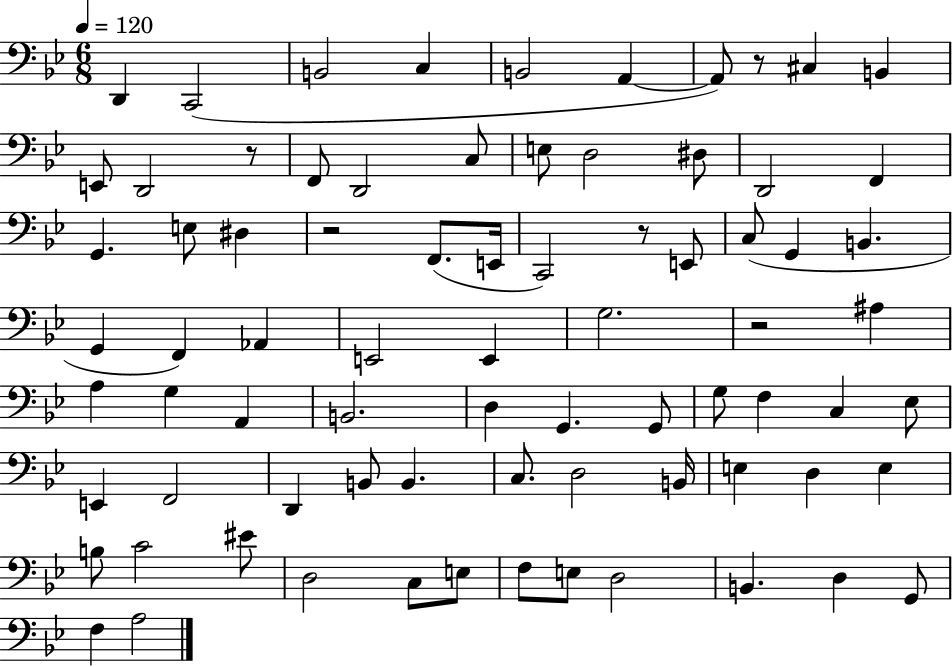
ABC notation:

X:1
T:
M:6/8
L:1/8
Q:1/4=120
K:Bb clef=bass
D,,2 (C,,4 | =B,,4 C,2 | =B,,4 A,,2- | A,,) z ^C,2 =B,,2 |
=E,, D,,4 z | F,, D,,4 C, | =E, D,4 ^D, | D,,4 F,,2 |
G,,3 =E, ^D,2 | z4 (F,,3/2 =E,,/2 | C,,4) z =E,, | (C, G,,2 =B,,3 |
G,,2 F,,2) _A,,2 | =E,,4 =E,,2 | G,6 | z4 ^A,2 |
A,2 G,2 A,,2 | =B,,6 | D,2 G,,3 G,, | G, F,2 C,2 E, |
=E,,2 F,,4 | D,,2 =B,, =B,,3 | C,3/2 D,4 =B,,/2 | =E,2 D,2 =E,2 |
=B, C4 ^E | D,4 C, =E, | F, =E, D,4 | =B,,3 D,2 G,, |
F,2 A,4 |]